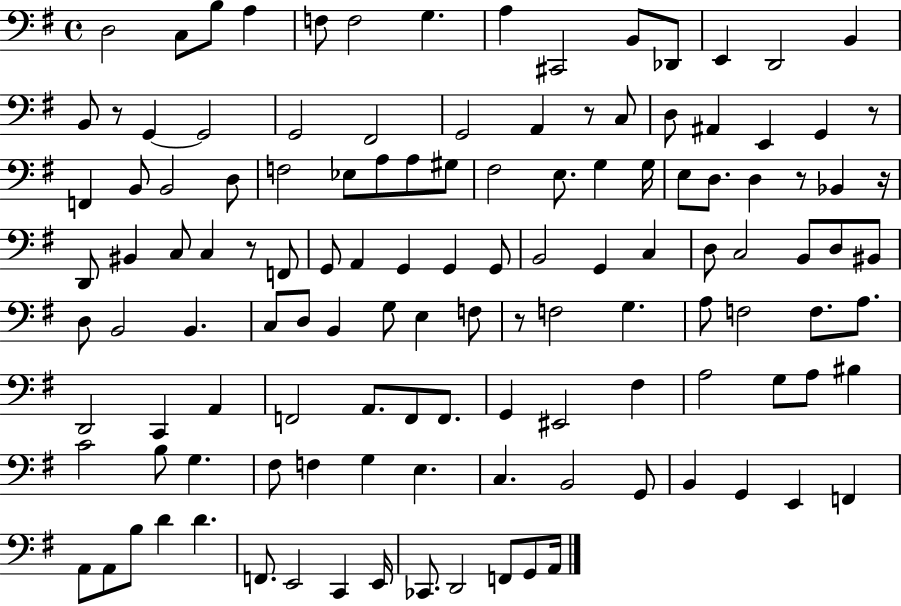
D3/h C3/e B3/e A3/q F3/e F3/h G3/q. A3/q C#2/h B2/e Db2/e E2/q D2/h B2/q B2/e R/e G2/q G2/h G2/h F#2/h G2/h A2/q R/e C3/e D3/e A#2/q E2/q G2/q R/e F2/q B2/e B2/h D3/e F3/h Eb3/e A3/e A3/e G#3/e F#3/h E3/e. G3/q G3/s E3/e D3/e. D3/q R/e Bb2/q R/s D2/e B#2/q C3/e C3/q R/e F2/e G2/e A2/q G2/q G2/q G2/e B2/h G2/q C3/q D3/e C3/h B2/e D3/e B#2/e D3/e B2/h B2/q. C3/e D3/e B2/q G3/e E3/q F3/e R/e F3/h G3/q. A3/e F3/h F3/e. A3/e. D2/h C2/q A2/q F2/h A2/e. F2/e F2/e. G2/q E#2/h F#3/q A3/h G3/e A3/e B#3/q C4/h B3/e G3/q. F#3/e F3/q G3/q E3/q. C3/q. B2/h G2/e B2/q G2/q E2/q F2/q A2/e A2/e B3/e D4/q D4/q. F2/e. E2/h C2/q E2/s Cb2/e. D2/h F2/e G2/e A2/s